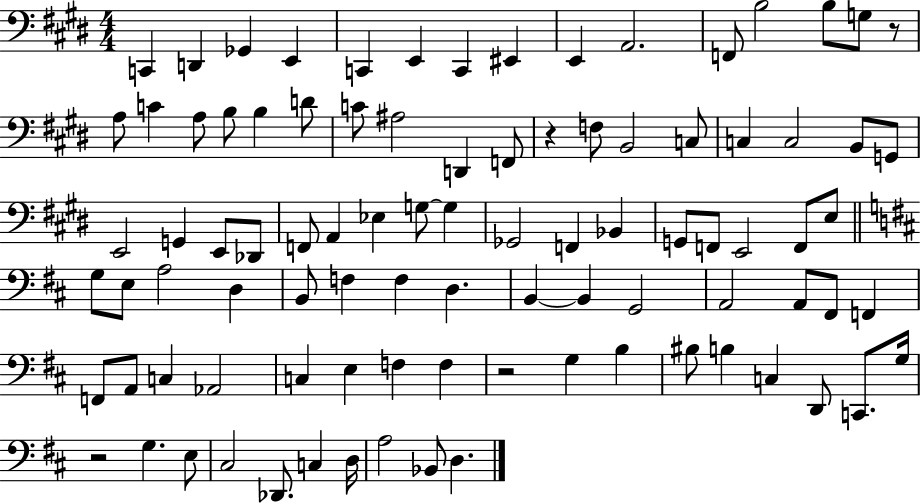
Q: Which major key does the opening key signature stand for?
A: E major